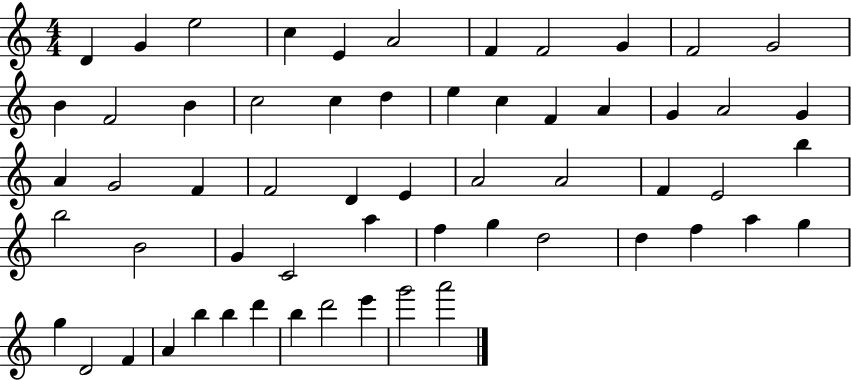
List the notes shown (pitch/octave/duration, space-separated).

D4/q G4/q E5/h C5/q E4/q A4/h F4/q F4/h G4/q F4/h G4/h B4/q F4/h B4/q C5/h C5/q D5/q E5/q C5/q F4/q A4/q G4/q A4/h G4/q A4/q G4/h F4/q F4/h D4/q E4/q A4/h A4/h F4/q E4/h B5/q B5/h B4/h G4/q C4/h A5/q F5/q G5/q D5/h D5/q F5/q A5/q G5/q G5/q D4/h F4/q A4/q B5/q B5/q D6/q B5/q D6/h E6/q G6/h A6/h